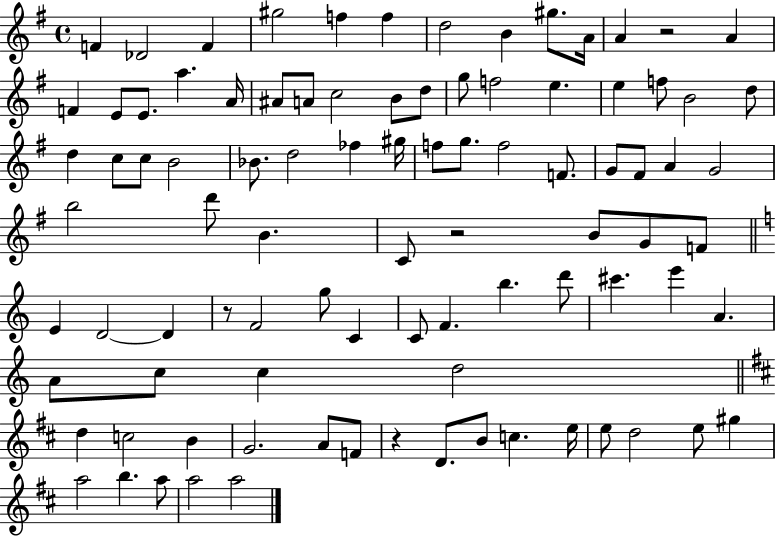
{
  \clef treble
  \time 4/4
  \defaultTimeSignature
  \key g \major
  f'4 des'2 f'4 | gis''2 f''4 f''4 | d''2 b'4 gis''8. a'16 | a'4 r2 a'4 | \break f'4 e'8 e'8. a''4. a'16 | ais'8 a'8 c''2 b'8 d''8 | g''8 f''2 e''4. | e''4 f''8 b'2 d''8 | \break d''4 c''8 c''8 b'2 | bes'8. d''2 fes''4 gis''16 | f''8 g''8. f''2 f'8. | g'8 fis'8 a'4 g'2 | \break b''2 d'''8 b'4. | c'8 r2 b'8 g'8 f'8 | \bar "||" \break \key a \minor e'4 d'2~ d'4 | r8 f'2 g''8 c'4 | c'8 f'4. b''4. d'''8 | cis'''4. e'''4 a'4. | \break a'8 c''8 c''4 d''2 | \bar "||" \break \key b \minor d''4 c''2 b'4 | g'2. a'8 f'8 | r4 d'8. b'8 c''4. e''16 | e''8 d''2 e''8 gis''4 | \break a''2 b''4. a''8 | a''2 a''2 | \bar "|."
}